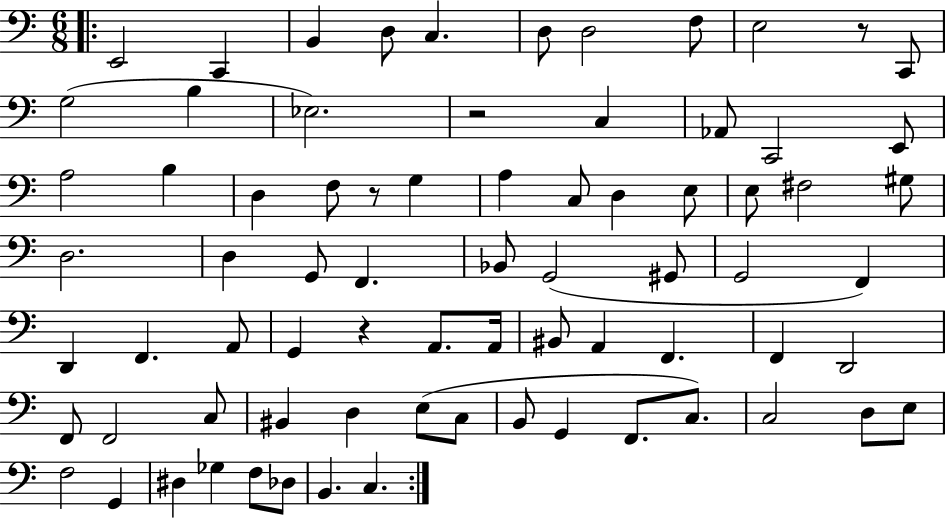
E2/h C2/q B2/q D3/e C3/q. D3/e D3/h F3/e E3/h R/e C2/e G3/h B3/q Eb3/h. R/h C3/q Ab2/e C2/h E2/e A3/h B3/q D3/q F3/e R/e G3/q A3/q C3/e D3/q E3/e E3/e F#3/h G#3/e D3/h. D3/q G2/e F2/q. Bb2/e G2/h G#2/e G2/h F2/q D2/q F2/q. A2/e G2/q R/q A2/e. A2/s B#2/e A2/q F2/q. F2/q D2/h F2/e F2/h C3/e B#2/q D3/q E3/e C3/e B2/e G2/q F2/e. C3/e. C3/h D3/e E3/e F3/h G2/q D#3/q Gb3/q F3/e Db3/e B2/q. C3/q.